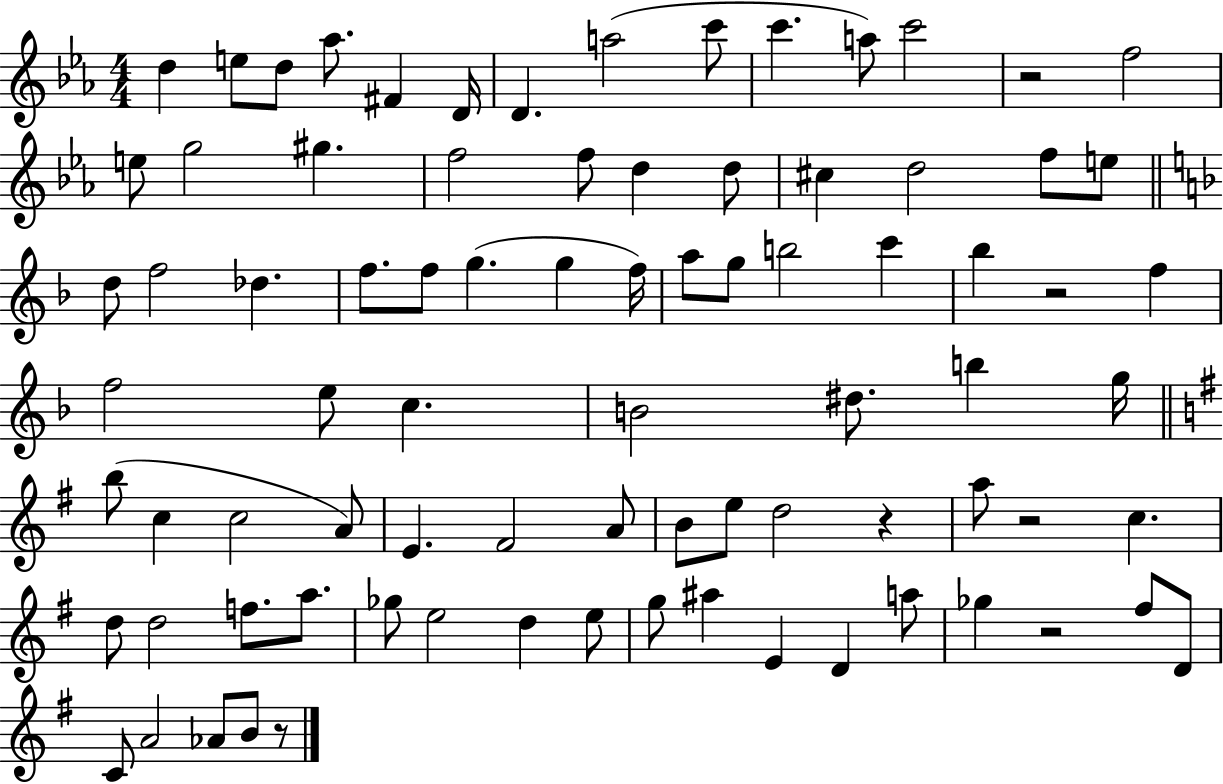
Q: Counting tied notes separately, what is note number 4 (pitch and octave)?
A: Ab5